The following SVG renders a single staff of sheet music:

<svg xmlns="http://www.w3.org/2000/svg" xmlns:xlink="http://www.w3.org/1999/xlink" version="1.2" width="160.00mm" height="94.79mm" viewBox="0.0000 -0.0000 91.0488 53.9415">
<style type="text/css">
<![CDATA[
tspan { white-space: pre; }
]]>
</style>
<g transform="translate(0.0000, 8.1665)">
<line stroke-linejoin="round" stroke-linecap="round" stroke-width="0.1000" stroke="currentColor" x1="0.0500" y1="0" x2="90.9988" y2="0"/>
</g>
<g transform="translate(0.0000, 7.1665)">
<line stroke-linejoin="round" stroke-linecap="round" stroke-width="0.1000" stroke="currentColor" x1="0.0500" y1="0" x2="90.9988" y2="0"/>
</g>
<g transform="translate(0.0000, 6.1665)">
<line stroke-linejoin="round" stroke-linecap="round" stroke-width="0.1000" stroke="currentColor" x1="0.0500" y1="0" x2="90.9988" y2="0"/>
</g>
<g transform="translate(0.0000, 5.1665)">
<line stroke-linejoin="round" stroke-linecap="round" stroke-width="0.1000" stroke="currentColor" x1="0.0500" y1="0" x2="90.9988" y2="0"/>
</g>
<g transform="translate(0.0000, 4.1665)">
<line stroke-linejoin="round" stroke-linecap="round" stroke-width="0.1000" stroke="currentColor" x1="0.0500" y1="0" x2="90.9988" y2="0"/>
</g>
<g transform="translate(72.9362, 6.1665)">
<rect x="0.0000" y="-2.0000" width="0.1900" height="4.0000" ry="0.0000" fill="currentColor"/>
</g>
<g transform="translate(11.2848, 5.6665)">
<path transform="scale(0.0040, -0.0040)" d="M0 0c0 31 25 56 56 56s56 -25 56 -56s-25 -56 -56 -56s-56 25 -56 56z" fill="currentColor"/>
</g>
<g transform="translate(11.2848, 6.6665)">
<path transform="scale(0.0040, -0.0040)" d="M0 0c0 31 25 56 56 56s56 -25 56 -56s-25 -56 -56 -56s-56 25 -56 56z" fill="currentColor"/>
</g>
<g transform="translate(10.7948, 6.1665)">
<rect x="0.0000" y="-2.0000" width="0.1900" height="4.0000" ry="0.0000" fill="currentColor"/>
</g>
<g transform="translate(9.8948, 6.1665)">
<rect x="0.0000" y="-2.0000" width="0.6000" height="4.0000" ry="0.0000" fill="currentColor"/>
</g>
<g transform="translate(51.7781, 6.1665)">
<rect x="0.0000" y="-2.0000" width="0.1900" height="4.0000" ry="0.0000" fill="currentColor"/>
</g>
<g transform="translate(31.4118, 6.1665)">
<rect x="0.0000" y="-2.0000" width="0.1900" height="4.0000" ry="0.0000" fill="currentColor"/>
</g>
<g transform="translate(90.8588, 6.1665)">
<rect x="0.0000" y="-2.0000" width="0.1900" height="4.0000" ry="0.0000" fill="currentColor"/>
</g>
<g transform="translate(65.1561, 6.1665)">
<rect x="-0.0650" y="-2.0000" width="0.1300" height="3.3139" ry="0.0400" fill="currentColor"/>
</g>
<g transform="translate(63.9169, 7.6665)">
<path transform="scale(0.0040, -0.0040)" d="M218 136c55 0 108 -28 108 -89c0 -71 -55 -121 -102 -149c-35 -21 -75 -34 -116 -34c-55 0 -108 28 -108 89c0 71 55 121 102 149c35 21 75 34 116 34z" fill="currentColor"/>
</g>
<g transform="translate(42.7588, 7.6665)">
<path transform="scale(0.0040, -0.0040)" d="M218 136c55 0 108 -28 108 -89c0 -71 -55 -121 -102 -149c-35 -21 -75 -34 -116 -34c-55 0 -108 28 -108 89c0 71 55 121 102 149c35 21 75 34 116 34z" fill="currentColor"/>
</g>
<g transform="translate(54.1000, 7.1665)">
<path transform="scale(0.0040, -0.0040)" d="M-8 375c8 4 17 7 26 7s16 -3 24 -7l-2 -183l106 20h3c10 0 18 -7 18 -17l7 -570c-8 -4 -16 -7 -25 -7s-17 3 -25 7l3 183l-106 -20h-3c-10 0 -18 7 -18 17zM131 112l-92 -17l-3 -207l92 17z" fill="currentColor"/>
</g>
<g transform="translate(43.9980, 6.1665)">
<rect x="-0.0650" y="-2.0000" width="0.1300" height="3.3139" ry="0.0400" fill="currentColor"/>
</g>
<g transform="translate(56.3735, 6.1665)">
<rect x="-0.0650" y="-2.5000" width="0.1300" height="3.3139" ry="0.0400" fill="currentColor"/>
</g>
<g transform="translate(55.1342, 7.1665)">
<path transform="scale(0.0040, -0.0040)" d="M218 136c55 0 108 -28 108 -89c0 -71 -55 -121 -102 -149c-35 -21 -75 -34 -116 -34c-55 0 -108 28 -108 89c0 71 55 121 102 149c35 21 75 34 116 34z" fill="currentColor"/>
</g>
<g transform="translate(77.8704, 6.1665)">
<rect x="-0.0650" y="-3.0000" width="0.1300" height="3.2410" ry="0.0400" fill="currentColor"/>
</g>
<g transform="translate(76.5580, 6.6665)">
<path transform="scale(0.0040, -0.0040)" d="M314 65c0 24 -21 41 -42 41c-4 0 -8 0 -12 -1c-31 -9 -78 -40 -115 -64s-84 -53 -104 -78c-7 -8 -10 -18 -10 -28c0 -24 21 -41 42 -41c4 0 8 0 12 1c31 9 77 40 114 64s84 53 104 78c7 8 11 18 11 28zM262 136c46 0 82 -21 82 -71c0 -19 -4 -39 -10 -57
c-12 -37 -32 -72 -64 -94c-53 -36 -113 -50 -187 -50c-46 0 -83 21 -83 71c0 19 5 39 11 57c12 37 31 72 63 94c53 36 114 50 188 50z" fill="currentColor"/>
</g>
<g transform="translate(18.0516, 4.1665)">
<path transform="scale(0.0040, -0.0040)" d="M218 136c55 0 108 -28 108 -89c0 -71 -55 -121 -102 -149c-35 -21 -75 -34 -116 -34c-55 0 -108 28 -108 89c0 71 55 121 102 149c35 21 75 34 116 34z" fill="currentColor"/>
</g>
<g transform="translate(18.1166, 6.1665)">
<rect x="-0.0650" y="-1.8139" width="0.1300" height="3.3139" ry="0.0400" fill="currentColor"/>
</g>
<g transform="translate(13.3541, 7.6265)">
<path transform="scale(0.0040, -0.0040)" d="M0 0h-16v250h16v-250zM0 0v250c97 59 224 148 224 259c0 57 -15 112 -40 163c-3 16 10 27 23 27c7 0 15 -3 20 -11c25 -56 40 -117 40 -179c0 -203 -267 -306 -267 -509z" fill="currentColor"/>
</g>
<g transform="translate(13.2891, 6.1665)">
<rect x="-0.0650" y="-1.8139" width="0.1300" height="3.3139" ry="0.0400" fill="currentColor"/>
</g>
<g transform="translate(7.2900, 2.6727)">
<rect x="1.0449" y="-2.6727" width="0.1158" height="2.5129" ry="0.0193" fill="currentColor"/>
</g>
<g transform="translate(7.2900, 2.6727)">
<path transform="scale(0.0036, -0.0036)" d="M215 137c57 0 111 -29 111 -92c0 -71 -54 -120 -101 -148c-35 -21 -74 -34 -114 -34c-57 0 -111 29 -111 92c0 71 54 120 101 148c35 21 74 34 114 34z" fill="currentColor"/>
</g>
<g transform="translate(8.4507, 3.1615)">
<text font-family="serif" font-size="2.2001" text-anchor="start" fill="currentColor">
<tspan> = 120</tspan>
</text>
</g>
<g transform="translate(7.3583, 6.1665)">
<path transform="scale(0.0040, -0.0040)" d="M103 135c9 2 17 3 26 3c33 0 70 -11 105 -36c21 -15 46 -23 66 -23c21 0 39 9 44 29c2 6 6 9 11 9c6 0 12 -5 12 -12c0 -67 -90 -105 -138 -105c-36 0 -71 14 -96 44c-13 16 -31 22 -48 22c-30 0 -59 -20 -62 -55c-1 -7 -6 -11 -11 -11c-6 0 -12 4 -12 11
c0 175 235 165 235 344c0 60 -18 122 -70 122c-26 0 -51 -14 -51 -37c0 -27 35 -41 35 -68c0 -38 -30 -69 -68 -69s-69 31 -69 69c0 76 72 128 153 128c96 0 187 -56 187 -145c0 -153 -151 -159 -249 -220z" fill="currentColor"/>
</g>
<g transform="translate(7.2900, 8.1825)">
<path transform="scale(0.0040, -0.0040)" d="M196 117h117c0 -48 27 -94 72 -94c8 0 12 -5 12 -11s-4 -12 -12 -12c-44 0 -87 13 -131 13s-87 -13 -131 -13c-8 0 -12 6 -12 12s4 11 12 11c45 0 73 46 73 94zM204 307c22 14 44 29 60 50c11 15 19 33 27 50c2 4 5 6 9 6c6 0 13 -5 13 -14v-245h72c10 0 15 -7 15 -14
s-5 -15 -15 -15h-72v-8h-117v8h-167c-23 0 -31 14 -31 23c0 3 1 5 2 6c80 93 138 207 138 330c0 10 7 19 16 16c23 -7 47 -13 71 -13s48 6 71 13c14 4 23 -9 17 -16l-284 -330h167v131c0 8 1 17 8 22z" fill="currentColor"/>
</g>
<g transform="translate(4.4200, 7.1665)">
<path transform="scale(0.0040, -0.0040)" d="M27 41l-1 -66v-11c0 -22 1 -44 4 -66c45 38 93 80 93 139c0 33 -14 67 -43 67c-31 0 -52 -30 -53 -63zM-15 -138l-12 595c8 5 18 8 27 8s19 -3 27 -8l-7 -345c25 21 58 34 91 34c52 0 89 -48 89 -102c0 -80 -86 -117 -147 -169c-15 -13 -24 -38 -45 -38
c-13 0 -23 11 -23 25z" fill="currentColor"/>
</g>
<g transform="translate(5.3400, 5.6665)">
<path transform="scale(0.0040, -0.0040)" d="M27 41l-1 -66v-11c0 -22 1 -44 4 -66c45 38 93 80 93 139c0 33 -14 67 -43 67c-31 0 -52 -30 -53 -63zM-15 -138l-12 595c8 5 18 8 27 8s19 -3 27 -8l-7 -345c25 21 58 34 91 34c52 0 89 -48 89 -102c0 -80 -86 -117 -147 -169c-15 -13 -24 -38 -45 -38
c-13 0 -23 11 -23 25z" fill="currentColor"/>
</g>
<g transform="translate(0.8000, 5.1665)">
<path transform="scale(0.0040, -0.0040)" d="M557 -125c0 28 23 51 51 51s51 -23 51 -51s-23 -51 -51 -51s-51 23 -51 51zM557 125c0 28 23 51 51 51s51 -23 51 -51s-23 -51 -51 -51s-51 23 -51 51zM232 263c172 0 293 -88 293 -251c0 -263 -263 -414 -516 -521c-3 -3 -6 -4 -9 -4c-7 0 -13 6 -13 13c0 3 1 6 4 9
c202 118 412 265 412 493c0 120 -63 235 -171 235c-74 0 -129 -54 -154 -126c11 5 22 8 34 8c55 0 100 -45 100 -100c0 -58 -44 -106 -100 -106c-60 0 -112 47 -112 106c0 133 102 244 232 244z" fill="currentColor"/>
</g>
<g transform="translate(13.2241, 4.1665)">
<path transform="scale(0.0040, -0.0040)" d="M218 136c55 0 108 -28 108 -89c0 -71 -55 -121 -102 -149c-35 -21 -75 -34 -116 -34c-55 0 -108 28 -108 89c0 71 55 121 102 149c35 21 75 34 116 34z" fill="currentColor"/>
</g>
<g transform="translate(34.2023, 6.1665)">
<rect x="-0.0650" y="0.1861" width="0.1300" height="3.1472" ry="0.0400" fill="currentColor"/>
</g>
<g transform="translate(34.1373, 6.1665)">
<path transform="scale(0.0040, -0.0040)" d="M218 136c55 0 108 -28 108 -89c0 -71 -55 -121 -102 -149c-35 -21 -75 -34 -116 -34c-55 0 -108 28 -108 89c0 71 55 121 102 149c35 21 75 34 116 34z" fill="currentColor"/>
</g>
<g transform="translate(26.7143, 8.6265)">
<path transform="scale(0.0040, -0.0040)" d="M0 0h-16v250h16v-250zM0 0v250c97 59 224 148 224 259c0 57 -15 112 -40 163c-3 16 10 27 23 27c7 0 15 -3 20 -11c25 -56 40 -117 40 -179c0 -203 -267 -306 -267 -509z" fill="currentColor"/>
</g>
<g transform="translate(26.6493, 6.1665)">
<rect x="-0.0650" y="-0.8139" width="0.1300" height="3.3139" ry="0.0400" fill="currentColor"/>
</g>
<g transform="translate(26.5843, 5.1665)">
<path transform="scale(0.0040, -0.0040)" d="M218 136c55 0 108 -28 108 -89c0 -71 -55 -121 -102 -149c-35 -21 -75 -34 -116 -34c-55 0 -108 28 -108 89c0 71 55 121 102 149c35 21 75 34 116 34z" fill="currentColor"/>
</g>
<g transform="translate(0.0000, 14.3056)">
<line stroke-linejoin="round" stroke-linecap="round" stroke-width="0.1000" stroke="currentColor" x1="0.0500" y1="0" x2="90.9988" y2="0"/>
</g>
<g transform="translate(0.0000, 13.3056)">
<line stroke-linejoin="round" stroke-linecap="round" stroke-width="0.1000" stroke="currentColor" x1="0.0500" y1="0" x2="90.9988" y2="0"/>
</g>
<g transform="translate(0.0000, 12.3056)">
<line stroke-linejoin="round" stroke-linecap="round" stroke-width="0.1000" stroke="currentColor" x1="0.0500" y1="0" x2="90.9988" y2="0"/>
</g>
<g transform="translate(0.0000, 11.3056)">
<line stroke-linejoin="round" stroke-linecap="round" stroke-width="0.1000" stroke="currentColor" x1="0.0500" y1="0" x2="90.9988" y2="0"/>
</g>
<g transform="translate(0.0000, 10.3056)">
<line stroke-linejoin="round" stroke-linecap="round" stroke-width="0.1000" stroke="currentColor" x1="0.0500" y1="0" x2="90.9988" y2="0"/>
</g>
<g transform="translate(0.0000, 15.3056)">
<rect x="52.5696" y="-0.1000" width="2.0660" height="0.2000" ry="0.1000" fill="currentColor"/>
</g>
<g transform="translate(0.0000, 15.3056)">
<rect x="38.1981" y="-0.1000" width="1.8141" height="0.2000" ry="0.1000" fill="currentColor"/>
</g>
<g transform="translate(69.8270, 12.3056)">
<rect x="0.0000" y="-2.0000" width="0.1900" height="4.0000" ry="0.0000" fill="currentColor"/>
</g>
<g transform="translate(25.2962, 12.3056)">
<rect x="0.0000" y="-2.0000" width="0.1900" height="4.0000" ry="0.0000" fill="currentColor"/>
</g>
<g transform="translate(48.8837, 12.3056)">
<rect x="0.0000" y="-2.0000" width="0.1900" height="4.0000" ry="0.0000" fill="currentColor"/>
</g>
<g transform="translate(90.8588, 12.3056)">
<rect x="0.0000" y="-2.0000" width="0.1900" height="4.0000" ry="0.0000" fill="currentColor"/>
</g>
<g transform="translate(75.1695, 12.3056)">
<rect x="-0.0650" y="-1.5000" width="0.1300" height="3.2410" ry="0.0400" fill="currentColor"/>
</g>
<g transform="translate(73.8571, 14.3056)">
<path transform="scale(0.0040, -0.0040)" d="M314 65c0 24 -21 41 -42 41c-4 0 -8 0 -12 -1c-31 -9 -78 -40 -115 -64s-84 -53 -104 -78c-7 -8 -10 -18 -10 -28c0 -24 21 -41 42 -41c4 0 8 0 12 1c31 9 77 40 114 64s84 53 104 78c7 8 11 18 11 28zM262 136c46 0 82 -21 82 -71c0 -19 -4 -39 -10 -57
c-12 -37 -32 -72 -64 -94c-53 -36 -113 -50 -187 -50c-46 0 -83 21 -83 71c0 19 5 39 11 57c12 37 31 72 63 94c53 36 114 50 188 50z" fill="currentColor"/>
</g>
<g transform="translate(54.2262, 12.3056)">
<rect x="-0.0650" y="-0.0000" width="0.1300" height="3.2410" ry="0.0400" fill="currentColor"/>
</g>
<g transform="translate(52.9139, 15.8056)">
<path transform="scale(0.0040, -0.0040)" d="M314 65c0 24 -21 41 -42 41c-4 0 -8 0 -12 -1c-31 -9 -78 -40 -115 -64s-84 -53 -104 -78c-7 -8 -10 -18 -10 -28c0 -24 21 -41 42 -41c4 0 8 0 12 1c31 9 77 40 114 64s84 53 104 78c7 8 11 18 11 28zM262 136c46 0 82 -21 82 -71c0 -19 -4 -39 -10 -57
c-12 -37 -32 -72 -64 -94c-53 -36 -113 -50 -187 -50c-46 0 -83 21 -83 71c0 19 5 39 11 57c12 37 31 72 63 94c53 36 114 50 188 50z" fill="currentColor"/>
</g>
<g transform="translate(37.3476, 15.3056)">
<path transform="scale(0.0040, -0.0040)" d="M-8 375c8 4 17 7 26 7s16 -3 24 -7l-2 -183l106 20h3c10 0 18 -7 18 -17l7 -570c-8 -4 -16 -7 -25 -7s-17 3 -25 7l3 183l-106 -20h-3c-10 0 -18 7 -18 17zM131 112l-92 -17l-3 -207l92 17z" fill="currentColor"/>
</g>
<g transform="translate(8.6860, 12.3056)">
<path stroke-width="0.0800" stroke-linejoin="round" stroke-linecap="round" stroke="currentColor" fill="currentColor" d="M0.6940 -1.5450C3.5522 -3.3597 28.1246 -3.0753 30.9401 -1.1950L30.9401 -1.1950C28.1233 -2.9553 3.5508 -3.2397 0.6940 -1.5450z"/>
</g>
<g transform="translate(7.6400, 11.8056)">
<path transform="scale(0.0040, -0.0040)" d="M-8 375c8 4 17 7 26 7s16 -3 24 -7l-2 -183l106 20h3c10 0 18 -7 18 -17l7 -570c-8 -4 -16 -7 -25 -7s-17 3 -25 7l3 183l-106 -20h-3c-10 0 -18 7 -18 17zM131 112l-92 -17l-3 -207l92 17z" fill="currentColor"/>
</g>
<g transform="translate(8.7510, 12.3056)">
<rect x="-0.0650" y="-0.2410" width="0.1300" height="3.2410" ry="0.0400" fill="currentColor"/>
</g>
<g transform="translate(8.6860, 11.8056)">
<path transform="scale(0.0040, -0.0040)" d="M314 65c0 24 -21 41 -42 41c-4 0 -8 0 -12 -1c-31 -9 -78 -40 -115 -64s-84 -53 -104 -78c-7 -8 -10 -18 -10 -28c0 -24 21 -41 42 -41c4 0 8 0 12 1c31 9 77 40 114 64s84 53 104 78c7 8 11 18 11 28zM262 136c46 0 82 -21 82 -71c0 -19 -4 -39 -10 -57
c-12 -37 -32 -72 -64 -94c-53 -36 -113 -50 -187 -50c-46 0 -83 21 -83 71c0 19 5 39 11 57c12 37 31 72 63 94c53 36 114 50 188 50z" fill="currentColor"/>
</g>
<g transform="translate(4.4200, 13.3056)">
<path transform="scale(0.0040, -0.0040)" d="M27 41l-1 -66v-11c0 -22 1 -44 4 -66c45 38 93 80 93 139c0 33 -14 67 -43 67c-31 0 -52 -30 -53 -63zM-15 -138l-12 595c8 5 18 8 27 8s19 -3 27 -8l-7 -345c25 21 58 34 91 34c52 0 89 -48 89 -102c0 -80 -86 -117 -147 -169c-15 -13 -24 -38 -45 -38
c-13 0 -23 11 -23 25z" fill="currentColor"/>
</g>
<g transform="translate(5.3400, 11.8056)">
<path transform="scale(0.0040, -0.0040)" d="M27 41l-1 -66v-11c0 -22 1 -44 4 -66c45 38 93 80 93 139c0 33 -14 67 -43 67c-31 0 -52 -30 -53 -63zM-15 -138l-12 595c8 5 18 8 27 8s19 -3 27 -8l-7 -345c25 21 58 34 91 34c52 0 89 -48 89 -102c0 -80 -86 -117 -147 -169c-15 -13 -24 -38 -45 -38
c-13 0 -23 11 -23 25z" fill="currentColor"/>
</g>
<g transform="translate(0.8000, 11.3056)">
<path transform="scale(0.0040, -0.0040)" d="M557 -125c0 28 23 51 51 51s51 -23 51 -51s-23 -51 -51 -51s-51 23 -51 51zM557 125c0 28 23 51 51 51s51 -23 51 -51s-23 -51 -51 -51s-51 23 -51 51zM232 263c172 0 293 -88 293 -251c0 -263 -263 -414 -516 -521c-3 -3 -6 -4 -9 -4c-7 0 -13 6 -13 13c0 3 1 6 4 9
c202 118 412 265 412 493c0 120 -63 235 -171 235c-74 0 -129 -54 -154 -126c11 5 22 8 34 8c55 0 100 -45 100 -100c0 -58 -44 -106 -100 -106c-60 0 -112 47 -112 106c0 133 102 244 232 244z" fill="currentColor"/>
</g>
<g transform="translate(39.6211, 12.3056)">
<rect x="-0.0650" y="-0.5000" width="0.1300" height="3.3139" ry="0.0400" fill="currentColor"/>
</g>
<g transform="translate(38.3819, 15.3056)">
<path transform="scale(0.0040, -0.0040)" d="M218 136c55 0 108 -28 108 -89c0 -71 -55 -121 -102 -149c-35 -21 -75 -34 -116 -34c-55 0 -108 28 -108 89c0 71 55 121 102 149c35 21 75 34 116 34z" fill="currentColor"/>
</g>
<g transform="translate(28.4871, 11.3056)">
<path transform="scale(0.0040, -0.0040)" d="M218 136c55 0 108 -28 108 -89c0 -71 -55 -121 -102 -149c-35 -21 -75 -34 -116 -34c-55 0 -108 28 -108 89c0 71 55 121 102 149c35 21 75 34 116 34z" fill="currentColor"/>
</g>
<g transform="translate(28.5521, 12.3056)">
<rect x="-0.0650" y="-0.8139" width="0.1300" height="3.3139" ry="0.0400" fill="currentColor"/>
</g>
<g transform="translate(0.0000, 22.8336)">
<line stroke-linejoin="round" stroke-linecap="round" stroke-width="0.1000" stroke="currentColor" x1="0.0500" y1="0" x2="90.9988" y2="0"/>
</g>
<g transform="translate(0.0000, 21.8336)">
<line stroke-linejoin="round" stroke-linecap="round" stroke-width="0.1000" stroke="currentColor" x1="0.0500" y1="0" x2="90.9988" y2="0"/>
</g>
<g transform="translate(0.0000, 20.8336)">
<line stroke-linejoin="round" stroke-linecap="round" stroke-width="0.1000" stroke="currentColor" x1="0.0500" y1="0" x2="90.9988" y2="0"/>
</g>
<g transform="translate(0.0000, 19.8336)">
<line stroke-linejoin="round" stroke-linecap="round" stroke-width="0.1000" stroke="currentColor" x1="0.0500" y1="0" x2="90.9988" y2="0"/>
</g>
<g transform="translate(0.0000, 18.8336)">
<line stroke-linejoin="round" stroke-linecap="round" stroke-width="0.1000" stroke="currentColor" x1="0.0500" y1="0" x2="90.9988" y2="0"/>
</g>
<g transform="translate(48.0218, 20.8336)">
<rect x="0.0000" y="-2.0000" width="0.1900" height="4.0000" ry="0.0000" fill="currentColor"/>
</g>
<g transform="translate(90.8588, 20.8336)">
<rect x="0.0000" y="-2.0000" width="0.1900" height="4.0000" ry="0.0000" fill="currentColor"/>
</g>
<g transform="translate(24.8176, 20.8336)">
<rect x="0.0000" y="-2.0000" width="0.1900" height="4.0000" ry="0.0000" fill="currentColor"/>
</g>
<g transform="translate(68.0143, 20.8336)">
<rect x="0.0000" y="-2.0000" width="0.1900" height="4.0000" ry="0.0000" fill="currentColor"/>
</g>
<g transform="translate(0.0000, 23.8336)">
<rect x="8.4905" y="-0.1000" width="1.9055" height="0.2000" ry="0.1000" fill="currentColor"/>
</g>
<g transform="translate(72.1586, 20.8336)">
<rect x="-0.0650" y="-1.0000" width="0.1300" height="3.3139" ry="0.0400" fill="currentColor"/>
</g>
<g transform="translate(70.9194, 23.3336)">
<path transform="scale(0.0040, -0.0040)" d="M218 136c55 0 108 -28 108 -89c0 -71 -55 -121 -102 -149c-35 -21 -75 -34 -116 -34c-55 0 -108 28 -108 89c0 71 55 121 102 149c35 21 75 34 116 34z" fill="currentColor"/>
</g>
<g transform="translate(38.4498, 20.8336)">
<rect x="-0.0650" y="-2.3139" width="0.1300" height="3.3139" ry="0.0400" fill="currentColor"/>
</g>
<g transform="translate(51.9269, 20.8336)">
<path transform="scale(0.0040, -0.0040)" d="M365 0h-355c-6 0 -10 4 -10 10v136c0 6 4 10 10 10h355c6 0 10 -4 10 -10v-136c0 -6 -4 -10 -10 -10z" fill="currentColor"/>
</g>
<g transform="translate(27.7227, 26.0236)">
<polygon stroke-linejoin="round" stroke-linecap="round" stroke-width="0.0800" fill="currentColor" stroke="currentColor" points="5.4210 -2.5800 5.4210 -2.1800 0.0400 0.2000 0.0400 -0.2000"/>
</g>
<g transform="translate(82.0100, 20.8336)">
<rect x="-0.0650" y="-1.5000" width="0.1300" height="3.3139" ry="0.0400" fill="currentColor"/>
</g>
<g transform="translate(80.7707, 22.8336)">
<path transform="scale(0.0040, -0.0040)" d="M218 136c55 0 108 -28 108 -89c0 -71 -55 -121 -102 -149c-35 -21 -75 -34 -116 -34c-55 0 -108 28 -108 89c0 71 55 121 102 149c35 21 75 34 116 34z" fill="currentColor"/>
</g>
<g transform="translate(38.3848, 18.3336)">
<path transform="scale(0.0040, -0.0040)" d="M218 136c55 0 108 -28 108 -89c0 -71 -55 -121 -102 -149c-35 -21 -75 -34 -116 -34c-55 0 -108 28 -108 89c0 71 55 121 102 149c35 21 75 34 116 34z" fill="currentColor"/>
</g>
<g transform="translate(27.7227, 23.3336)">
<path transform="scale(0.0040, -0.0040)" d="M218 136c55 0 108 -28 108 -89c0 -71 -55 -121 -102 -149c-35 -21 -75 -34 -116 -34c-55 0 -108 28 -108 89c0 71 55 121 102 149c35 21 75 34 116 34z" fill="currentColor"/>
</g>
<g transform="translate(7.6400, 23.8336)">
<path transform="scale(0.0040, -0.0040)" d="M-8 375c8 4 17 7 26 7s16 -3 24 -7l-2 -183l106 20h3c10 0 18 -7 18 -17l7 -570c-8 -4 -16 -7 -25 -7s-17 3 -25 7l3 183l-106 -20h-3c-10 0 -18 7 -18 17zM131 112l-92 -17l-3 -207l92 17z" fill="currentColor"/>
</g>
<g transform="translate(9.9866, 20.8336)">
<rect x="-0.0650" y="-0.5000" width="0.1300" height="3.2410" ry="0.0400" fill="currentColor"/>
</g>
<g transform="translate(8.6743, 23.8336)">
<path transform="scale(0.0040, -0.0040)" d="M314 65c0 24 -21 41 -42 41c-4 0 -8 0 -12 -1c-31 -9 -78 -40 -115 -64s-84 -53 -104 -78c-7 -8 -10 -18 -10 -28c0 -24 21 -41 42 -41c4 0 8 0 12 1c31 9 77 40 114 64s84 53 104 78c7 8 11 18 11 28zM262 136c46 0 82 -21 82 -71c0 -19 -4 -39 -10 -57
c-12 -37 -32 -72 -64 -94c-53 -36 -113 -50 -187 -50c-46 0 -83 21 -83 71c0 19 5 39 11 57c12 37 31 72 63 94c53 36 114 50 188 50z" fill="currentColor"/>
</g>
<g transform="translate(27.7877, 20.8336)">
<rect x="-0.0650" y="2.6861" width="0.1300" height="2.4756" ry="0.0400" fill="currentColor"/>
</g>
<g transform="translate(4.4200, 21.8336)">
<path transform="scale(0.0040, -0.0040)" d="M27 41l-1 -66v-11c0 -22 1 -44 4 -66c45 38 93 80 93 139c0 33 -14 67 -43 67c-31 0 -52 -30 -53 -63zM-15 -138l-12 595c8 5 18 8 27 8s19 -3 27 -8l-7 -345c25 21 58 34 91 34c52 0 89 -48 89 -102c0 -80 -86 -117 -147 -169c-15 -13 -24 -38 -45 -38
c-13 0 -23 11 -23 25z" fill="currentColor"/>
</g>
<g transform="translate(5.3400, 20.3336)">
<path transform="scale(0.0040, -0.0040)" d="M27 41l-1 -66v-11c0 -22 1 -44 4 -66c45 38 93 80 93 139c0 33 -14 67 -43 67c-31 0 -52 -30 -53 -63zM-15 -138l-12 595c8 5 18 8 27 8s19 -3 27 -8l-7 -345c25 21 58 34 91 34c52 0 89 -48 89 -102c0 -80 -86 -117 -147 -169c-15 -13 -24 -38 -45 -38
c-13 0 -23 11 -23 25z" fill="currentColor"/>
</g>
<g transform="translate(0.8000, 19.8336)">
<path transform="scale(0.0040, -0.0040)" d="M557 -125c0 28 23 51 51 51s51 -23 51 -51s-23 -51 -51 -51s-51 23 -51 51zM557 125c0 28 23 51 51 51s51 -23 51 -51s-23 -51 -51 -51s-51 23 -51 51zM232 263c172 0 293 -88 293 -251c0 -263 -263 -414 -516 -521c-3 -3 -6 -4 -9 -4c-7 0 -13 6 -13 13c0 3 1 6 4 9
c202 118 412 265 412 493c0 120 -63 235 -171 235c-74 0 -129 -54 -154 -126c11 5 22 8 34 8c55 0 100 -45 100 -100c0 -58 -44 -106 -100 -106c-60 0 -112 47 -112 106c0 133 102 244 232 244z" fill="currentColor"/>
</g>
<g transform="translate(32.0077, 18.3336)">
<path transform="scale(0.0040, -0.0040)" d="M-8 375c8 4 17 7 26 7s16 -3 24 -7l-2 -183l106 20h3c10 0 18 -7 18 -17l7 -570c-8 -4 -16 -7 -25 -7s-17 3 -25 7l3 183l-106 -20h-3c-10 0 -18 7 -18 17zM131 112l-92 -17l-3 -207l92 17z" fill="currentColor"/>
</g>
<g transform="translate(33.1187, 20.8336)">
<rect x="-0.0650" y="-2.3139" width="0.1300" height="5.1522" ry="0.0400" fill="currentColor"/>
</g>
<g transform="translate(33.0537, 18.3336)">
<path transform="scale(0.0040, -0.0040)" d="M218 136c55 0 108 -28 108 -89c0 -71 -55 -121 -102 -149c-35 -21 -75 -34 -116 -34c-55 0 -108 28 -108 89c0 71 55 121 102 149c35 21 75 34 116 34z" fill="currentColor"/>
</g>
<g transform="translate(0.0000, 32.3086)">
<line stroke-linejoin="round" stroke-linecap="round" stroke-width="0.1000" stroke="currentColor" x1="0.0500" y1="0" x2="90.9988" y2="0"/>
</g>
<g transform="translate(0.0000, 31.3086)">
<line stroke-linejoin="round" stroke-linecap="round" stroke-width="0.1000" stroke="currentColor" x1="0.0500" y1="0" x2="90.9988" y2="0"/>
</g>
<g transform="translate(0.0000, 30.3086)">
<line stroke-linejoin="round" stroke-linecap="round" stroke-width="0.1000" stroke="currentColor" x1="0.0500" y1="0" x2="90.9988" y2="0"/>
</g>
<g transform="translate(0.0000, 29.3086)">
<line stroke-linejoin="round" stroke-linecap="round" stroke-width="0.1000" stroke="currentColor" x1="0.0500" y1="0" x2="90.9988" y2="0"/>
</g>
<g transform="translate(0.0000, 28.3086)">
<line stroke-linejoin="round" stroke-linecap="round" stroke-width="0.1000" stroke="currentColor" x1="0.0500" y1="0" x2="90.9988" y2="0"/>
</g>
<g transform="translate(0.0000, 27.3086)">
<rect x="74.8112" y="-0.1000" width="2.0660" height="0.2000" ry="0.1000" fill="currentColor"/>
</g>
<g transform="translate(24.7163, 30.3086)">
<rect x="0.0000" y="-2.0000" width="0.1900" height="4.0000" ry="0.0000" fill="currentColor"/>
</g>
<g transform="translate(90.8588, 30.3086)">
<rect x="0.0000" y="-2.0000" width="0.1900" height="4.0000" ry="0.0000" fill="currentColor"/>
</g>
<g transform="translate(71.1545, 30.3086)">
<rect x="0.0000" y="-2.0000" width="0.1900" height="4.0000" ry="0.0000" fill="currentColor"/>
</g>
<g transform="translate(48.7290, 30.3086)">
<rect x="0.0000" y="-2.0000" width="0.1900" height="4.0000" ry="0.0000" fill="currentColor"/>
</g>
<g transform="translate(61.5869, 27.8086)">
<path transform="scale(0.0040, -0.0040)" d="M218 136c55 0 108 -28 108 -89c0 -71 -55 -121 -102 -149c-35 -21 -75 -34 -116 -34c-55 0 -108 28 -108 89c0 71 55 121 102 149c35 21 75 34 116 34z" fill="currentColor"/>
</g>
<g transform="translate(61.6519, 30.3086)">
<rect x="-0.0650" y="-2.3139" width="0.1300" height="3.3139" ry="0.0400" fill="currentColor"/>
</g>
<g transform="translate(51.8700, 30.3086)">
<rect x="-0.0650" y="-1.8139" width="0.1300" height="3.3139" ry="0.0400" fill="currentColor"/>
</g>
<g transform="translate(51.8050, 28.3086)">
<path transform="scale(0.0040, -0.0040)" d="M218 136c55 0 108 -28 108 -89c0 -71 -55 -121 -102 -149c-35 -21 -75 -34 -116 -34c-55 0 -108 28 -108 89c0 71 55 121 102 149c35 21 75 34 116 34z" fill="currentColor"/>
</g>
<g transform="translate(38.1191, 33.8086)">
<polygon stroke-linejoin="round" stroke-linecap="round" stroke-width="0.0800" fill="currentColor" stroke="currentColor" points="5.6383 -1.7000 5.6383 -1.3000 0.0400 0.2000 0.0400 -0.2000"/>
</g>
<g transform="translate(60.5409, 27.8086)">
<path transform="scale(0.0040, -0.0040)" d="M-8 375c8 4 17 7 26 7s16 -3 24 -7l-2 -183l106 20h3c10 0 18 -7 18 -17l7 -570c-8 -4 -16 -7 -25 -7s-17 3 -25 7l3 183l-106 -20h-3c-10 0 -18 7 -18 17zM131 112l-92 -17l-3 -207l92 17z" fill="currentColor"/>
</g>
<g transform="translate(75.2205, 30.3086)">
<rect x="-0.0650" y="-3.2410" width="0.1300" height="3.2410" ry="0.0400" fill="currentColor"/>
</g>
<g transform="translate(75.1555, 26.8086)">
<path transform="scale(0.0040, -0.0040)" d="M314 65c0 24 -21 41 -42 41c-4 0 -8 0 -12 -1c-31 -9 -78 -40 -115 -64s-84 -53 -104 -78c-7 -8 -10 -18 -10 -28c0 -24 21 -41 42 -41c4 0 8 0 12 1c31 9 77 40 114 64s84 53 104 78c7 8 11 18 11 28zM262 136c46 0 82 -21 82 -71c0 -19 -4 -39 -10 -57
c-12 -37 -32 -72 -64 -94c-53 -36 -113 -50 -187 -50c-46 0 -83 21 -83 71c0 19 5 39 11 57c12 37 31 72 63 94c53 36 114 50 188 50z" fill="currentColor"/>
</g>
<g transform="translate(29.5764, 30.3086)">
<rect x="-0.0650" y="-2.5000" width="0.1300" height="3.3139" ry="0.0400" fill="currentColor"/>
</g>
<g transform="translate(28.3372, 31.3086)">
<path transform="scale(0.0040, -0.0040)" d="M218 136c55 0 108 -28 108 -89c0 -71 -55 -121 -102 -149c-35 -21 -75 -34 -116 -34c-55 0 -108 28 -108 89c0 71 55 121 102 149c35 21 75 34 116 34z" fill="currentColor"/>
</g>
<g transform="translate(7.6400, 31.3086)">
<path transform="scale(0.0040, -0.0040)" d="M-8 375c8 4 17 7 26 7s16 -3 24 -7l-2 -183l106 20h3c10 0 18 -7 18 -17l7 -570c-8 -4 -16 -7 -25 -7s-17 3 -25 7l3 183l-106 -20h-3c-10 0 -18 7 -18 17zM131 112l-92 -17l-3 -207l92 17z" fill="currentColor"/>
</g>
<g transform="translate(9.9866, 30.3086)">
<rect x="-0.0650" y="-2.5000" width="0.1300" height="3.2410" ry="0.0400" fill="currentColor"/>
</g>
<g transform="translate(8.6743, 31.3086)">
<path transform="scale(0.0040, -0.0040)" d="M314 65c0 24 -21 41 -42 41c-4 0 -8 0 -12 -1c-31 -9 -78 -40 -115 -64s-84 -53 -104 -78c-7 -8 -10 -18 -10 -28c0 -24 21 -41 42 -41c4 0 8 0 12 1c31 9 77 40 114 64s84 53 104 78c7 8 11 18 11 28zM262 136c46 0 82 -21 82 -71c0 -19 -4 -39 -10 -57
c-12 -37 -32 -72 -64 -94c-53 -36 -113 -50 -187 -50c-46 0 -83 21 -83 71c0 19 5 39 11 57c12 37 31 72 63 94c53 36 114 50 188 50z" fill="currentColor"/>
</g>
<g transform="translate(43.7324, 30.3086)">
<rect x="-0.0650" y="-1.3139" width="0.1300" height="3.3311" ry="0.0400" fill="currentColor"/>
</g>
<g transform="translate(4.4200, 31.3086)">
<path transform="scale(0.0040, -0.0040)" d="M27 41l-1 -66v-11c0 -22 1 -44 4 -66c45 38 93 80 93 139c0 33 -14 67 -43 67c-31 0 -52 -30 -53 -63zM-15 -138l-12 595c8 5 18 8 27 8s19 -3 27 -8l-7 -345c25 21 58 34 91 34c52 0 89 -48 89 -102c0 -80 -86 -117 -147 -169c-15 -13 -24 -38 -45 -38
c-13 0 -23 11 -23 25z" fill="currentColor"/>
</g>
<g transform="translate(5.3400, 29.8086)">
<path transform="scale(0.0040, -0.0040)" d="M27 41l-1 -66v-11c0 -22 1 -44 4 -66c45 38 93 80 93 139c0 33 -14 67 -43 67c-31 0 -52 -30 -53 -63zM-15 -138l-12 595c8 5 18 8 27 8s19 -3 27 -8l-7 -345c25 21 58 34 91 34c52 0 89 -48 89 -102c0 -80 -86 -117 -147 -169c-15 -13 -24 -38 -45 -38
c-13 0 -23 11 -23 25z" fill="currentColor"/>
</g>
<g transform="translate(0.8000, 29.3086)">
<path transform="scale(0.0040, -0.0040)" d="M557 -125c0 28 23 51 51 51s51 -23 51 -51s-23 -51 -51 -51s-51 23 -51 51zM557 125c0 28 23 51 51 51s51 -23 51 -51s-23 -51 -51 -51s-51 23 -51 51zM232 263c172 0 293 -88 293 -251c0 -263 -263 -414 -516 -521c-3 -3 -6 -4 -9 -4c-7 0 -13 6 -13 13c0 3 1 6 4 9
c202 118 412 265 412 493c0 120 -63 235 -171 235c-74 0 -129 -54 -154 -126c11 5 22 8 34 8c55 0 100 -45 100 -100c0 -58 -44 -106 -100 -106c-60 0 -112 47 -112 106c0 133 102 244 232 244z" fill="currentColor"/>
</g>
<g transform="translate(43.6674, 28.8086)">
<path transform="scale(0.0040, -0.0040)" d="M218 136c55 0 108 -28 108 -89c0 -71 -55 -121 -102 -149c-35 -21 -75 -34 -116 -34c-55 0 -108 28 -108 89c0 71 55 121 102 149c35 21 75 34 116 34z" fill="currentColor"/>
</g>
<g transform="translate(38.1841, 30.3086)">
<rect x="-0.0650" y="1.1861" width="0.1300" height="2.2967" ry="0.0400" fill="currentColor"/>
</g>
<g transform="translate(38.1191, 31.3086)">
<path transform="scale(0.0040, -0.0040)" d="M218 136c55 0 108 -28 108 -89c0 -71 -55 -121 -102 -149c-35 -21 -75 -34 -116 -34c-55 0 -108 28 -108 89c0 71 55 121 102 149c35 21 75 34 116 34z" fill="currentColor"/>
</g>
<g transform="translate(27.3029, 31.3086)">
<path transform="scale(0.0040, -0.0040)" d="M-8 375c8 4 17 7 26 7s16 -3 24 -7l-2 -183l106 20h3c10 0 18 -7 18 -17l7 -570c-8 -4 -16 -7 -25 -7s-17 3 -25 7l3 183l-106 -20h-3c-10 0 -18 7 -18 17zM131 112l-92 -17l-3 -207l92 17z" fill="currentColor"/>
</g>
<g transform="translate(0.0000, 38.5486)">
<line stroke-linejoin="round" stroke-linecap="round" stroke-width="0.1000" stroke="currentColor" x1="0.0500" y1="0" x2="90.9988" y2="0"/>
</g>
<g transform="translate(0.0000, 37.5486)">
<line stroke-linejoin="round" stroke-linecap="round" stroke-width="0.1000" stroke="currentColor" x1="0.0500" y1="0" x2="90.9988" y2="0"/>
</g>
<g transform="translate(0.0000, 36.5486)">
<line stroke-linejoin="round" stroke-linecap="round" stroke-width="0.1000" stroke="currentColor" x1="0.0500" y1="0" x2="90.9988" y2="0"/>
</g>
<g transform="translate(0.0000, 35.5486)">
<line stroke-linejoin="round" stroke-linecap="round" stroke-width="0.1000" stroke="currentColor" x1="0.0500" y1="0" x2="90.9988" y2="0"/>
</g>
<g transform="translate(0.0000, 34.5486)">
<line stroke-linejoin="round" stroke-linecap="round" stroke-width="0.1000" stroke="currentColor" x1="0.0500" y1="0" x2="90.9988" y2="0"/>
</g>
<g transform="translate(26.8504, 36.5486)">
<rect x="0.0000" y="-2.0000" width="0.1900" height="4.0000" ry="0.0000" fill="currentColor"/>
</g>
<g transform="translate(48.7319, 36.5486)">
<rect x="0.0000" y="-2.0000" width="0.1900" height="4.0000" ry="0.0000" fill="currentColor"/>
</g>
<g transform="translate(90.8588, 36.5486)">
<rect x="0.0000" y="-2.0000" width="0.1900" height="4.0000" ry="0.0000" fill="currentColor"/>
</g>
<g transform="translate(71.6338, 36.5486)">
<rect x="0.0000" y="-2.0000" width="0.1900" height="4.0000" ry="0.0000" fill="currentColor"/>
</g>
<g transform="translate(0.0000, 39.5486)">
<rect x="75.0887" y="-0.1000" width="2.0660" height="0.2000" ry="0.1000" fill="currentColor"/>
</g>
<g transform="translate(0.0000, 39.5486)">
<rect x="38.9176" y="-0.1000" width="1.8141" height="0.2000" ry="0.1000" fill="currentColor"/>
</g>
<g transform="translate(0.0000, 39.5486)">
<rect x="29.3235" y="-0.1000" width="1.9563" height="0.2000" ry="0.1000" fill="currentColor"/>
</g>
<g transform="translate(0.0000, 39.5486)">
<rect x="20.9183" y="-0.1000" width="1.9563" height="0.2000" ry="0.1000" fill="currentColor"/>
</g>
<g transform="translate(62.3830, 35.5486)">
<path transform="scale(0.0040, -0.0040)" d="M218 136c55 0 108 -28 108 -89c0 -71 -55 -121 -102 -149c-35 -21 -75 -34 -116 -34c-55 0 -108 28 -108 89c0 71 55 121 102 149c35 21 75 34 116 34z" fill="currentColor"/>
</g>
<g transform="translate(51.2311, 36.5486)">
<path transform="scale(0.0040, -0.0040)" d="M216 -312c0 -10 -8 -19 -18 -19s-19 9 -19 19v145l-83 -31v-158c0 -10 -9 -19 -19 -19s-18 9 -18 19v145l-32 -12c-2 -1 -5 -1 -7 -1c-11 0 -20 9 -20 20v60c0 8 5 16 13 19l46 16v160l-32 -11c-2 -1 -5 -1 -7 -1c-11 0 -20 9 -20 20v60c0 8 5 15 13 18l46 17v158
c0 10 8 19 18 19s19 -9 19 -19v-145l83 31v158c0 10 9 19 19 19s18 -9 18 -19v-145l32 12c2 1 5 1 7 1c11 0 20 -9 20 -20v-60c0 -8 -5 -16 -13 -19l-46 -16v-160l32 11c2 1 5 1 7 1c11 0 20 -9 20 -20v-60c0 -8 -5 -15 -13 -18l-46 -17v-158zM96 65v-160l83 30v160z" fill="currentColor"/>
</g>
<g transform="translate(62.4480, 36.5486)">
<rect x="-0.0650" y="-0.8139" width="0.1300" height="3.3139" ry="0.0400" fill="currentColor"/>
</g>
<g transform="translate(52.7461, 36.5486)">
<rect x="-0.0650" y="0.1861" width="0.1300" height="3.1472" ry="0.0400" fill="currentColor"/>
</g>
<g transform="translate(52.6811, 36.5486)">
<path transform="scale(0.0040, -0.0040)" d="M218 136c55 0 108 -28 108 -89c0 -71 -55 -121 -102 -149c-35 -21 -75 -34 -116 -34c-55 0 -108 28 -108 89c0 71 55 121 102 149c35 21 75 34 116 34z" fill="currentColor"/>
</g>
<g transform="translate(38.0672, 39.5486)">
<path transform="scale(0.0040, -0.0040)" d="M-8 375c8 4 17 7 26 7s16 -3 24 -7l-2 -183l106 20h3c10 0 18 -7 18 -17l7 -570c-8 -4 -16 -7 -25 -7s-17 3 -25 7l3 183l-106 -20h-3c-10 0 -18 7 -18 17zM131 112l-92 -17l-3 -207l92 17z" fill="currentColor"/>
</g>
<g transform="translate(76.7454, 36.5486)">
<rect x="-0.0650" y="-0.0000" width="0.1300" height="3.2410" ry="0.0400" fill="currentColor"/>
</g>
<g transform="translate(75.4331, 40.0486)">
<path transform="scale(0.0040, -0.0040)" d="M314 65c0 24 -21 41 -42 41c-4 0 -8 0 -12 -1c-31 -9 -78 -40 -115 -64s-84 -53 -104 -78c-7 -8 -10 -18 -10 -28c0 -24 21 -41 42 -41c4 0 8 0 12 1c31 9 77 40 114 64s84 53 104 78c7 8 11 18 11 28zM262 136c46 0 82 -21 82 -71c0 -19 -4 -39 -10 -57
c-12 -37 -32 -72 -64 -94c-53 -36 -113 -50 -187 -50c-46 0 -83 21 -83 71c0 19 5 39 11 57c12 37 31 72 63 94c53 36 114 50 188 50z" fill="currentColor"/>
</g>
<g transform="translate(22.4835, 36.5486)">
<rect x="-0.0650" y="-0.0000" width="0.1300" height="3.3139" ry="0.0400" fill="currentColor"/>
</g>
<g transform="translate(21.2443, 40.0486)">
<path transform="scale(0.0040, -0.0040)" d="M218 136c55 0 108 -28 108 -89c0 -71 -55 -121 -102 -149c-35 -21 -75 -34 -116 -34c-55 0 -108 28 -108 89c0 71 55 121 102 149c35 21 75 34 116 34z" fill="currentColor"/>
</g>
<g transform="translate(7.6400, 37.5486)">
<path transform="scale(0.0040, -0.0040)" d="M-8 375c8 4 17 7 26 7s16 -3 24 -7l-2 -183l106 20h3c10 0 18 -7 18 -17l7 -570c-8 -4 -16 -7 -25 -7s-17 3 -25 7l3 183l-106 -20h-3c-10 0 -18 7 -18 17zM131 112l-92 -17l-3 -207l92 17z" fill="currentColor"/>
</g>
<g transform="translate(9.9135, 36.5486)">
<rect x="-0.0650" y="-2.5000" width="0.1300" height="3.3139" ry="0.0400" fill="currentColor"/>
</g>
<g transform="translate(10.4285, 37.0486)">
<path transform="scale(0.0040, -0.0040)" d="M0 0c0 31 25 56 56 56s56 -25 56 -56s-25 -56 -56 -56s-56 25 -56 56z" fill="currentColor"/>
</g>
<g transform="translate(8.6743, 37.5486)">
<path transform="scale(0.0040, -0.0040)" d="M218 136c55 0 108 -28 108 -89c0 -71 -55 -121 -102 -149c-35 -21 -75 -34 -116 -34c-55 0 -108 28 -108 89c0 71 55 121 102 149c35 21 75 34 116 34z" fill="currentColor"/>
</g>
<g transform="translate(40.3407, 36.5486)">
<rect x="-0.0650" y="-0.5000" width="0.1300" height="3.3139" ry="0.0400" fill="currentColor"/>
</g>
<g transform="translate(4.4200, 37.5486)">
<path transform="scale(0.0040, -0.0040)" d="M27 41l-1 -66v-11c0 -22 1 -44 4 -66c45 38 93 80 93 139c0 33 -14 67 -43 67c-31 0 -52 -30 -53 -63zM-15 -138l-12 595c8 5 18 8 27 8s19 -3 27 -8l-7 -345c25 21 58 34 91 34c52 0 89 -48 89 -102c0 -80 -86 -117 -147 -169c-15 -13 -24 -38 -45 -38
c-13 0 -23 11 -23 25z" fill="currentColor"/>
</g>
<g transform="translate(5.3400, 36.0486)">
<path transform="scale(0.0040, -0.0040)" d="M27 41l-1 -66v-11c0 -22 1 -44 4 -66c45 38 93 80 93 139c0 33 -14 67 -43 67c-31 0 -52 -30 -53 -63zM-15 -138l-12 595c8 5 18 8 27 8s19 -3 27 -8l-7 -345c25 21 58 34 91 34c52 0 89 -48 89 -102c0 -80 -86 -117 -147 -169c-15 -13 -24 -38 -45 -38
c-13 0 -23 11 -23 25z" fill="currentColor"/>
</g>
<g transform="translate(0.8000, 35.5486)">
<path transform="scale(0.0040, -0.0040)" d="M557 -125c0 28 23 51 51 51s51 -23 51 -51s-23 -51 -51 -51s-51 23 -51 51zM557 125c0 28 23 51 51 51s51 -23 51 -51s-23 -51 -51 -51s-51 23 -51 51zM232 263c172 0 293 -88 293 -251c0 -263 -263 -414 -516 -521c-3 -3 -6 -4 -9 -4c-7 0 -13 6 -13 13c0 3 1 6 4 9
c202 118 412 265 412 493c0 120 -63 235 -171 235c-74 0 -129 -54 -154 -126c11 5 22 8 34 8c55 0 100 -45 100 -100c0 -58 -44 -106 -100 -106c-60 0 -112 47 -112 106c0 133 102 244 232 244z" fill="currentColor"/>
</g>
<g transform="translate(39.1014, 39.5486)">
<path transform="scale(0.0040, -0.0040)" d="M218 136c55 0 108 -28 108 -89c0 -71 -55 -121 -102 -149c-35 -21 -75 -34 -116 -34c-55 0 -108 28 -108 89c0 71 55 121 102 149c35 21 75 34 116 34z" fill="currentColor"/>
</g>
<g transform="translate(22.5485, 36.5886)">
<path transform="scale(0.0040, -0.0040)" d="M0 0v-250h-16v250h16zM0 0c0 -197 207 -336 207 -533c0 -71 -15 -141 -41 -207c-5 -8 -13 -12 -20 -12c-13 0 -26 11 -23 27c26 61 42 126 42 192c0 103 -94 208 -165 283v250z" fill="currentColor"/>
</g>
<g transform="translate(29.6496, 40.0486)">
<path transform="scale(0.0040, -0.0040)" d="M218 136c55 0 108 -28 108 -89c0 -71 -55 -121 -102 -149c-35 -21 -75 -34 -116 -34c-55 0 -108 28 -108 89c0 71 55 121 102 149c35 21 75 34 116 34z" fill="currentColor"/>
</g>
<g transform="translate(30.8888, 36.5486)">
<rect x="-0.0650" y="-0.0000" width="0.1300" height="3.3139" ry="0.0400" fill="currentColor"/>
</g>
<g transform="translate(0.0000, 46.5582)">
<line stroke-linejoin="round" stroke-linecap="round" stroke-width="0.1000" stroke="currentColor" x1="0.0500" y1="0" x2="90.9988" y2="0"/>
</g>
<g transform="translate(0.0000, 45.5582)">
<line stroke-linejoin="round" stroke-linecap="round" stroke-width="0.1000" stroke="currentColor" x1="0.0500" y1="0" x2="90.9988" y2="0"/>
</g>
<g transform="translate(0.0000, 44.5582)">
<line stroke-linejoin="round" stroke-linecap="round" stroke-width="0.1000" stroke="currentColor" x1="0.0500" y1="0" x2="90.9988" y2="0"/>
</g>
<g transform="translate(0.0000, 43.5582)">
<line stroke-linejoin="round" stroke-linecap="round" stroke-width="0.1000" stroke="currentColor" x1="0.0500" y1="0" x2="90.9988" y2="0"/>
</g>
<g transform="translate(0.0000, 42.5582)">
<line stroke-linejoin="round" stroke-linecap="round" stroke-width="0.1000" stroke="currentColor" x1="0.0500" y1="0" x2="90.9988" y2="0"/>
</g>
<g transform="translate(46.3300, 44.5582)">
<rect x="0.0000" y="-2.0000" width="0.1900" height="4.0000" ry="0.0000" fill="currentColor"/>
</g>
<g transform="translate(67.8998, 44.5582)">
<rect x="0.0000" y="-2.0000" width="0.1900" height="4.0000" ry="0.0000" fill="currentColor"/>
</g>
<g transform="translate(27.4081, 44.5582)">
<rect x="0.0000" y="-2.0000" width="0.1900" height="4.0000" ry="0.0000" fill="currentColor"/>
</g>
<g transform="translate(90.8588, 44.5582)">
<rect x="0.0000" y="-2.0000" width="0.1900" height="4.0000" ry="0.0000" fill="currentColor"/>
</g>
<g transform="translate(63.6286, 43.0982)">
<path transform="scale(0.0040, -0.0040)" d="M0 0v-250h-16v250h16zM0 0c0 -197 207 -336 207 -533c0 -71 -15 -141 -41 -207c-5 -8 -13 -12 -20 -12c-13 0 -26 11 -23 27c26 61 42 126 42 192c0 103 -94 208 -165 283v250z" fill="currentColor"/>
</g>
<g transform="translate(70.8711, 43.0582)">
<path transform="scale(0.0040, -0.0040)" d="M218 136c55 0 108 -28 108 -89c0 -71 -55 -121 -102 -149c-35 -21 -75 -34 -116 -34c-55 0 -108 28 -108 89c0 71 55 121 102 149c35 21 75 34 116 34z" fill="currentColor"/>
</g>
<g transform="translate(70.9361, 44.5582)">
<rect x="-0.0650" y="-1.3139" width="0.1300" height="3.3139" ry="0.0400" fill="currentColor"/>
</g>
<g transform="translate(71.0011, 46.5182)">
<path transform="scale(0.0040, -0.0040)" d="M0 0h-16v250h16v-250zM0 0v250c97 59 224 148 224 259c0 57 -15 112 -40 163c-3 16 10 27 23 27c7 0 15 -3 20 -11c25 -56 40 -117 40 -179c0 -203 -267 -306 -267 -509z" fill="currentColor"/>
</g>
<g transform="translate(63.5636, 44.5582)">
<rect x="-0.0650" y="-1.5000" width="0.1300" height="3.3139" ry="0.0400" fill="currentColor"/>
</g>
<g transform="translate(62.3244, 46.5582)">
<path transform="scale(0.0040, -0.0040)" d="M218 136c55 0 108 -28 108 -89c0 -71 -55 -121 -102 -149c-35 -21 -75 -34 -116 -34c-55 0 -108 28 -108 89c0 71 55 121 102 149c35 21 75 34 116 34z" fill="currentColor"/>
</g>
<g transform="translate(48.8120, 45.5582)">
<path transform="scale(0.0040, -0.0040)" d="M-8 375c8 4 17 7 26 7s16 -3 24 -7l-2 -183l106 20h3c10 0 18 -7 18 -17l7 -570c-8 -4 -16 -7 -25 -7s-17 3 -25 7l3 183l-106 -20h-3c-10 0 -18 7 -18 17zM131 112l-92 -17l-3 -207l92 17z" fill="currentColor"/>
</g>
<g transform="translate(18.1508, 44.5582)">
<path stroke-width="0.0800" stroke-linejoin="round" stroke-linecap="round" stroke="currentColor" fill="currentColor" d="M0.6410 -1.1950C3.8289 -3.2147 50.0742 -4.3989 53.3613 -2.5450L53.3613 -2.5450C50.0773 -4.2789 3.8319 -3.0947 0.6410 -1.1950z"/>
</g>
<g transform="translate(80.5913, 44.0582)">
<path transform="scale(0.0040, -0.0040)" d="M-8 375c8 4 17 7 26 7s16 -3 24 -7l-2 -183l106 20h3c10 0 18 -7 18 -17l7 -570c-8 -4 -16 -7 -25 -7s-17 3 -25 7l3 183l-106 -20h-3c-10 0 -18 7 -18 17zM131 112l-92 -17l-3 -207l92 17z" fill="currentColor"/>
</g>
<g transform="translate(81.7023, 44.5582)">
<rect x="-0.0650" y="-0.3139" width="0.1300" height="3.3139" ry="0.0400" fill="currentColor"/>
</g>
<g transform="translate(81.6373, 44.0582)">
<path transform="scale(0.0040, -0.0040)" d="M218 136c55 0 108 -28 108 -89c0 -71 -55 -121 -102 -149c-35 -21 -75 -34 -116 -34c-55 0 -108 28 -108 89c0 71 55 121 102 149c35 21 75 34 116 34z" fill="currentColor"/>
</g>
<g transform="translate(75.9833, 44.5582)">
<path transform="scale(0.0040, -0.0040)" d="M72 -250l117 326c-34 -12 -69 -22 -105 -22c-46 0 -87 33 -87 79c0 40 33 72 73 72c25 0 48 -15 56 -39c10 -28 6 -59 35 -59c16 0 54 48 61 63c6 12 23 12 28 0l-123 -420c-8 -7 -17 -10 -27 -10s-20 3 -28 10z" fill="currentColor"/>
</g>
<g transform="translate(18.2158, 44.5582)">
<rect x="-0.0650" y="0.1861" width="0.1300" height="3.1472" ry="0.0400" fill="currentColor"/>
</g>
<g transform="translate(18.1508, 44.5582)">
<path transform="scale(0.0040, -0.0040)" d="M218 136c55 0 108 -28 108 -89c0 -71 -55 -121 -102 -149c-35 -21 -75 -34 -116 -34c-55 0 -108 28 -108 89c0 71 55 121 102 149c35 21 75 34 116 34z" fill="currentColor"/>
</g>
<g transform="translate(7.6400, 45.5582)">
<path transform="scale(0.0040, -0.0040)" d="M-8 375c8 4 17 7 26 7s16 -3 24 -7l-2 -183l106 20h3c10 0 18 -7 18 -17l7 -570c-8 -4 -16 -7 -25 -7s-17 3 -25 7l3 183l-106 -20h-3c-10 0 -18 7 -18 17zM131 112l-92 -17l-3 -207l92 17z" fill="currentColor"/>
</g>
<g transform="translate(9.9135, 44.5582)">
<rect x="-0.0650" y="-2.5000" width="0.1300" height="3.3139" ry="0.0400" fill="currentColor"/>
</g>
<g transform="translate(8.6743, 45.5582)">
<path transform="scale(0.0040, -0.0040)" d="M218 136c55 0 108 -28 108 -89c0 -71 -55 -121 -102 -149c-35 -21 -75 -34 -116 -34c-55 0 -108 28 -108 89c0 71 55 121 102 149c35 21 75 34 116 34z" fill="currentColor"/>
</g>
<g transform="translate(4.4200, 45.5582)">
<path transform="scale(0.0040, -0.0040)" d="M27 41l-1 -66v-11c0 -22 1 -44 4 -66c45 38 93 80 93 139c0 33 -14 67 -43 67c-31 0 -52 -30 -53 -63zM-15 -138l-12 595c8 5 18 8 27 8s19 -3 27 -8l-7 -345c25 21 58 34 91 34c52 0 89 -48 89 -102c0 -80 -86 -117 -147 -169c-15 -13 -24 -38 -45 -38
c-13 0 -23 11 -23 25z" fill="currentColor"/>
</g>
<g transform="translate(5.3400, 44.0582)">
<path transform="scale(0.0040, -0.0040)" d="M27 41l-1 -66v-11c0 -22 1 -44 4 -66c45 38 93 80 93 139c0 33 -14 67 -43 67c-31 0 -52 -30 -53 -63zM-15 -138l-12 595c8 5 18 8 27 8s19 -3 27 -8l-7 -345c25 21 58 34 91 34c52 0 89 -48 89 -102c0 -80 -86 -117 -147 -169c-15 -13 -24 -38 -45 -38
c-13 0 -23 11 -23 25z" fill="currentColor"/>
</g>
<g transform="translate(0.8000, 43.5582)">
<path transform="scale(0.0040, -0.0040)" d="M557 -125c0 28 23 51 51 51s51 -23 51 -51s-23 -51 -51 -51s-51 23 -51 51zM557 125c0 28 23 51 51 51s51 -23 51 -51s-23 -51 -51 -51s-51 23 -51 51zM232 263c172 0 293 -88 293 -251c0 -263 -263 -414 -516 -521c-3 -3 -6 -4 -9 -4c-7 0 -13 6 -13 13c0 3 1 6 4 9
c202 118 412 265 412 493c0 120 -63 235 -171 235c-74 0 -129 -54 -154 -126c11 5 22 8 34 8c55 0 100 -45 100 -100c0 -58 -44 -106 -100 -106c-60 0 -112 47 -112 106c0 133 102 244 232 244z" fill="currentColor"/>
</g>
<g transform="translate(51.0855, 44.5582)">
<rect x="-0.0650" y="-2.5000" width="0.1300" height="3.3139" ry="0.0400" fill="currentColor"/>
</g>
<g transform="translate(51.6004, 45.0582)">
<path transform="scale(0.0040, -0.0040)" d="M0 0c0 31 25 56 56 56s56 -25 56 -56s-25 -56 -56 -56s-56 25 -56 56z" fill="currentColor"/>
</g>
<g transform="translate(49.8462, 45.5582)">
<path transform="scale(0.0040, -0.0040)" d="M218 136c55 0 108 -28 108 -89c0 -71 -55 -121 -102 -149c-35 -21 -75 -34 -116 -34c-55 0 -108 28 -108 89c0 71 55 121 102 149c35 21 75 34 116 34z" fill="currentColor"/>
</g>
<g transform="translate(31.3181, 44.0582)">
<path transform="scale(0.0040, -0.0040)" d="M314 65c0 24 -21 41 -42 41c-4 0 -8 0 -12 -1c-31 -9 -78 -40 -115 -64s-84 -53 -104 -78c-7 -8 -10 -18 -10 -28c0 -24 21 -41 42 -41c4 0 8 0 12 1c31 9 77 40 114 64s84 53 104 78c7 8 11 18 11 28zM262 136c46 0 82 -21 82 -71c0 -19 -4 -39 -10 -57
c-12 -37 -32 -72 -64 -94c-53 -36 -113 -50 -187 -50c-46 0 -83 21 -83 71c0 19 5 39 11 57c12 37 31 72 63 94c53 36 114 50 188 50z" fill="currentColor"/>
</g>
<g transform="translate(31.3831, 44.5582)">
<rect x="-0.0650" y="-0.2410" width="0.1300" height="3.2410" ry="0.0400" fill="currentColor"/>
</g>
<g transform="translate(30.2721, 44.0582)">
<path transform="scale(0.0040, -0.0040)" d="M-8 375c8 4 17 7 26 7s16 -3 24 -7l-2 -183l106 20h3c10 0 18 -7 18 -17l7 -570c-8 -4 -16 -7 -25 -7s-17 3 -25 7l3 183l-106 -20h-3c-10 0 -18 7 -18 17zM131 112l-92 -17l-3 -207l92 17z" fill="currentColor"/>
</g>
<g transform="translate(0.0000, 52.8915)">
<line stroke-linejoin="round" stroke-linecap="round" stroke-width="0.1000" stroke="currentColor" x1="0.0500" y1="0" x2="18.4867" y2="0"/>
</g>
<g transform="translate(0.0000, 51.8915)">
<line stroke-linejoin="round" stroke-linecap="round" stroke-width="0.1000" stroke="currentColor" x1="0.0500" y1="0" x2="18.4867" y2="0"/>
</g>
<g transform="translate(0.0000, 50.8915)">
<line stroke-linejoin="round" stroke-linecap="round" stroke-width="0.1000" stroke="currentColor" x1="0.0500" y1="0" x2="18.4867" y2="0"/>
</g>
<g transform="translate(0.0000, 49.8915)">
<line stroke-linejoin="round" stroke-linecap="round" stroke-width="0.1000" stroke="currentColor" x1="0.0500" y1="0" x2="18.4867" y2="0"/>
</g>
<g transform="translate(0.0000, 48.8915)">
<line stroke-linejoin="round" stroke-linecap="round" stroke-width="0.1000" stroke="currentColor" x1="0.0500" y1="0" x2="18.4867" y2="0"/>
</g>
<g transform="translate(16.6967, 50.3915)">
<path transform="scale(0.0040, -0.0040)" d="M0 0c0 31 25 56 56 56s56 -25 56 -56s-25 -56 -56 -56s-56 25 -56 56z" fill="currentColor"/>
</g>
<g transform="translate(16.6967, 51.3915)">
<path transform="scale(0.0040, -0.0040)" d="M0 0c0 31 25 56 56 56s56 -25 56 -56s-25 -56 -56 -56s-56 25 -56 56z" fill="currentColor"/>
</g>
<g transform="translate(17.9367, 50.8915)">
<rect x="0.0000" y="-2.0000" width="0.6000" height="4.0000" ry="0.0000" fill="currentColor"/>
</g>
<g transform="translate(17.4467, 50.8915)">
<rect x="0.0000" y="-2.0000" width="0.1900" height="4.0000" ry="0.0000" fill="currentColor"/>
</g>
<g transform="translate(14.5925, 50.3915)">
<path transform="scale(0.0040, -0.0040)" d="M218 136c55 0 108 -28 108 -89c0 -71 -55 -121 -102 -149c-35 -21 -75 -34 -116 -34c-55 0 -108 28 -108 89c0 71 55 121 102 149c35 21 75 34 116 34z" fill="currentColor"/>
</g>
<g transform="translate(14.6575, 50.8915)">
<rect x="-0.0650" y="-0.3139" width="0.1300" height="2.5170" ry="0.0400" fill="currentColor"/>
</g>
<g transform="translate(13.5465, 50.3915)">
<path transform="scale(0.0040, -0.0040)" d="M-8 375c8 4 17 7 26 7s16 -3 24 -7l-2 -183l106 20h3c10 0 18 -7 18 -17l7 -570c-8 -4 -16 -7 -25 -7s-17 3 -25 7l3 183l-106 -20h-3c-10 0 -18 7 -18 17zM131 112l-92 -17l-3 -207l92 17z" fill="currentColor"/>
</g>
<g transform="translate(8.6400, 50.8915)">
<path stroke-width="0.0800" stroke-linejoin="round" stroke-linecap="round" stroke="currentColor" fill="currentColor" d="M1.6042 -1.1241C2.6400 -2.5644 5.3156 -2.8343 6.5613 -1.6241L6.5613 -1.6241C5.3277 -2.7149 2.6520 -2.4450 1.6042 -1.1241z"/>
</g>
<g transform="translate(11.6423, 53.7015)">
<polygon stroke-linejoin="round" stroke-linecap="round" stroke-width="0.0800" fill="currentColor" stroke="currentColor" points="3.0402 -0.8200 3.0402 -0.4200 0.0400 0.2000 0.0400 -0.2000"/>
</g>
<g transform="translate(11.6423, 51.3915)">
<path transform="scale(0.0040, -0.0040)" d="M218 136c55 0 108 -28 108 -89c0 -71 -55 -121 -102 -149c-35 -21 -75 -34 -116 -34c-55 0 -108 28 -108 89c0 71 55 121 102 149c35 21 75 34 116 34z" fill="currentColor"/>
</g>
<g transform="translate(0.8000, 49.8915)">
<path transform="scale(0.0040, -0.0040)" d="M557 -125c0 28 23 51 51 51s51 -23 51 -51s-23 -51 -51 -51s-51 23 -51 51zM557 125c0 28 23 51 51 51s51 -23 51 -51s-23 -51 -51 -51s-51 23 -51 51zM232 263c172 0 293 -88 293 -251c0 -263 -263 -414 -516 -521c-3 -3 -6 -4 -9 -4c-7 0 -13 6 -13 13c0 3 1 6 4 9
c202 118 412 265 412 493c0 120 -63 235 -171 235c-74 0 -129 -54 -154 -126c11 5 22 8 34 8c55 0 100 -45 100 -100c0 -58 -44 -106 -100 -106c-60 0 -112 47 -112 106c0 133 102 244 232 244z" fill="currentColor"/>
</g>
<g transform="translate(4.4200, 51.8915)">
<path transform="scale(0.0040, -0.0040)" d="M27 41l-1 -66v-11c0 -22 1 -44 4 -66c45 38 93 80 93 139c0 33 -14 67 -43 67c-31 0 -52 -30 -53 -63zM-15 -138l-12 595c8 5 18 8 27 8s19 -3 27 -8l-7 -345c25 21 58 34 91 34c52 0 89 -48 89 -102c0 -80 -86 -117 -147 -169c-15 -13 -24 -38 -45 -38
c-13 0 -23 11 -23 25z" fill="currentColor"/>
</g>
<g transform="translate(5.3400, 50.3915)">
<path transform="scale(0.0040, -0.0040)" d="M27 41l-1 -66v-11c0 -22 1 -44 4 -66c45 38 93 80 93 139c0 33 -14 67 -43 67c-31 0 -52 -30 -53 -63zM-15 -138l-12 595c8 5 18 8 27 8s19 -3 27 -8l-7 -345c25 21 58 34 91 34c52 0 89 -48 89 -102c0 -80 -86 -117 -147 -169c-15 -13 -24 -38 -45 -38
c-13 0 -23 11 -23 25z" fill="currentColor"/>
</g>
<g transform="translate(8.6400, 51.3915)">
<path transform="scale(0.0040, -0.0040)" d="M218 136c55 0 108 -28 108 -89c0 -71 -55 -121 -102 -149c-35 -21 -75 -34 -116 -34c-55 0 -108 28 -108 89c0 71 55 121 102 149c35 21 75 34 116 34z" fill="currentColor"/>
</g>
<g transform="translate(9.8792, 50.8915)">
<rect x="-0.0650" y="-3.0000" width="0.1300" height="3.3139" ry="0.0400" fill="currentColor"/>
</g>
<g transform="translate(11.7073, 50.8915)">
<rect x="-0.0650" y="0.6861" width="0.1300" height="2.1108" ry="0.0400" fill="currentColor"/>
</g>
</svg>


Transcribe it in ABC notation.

X:1
T:
M:2/4
L:1/8
Q:1/4=120
K:Bb clef=bass
|: A, A,2 F, | D,2 A,,2 | =B,,2 A,,2 | C,4 |
(=E,4 | F,2 =E,,2) | D,,4 | G,,4 |
=E,,4 | F,, =B, =B,2 | z4 | F,,2 G,,2 |
=B,,4 | =B,,2 =B,, G, | A,2 =B,2 | D4 |
=B,,3 D,, | D,,2 =E,,2 | ^D,2 F,2 | D,,4 |
=B,,2 (D,2 | =E,4 | =B,,3 G,, | G,) z =E,2 |
(C,2 C, =E,) :|